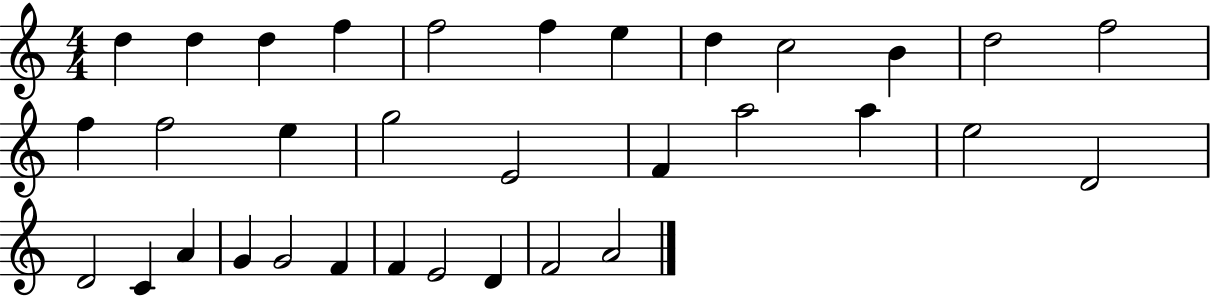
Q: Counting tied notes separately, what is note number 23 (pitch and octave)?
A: D4